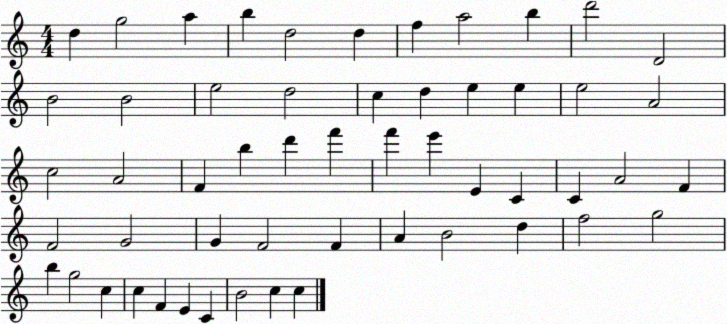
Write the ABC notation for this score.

X:1
T:
M:4/4
L:1/8
K:C
d2 g4 a2 | b2 d4 d2 | f2 a4 b2 | d'4 D4 |
B4 B4 | e4 d4 | c2 d2 e2 e2 | e4 A4 |
c4 A4 | F2 b2 d'2 f'2 | f'2 e'2 E2 C2 | C2 A4 F2 |
F4 G4 | G2 F4 F2 | A2 B4 d2 | f4 g4 |
b2 g4 c2 | c2 F2 E2 C2 | B4 c2 c2 |]